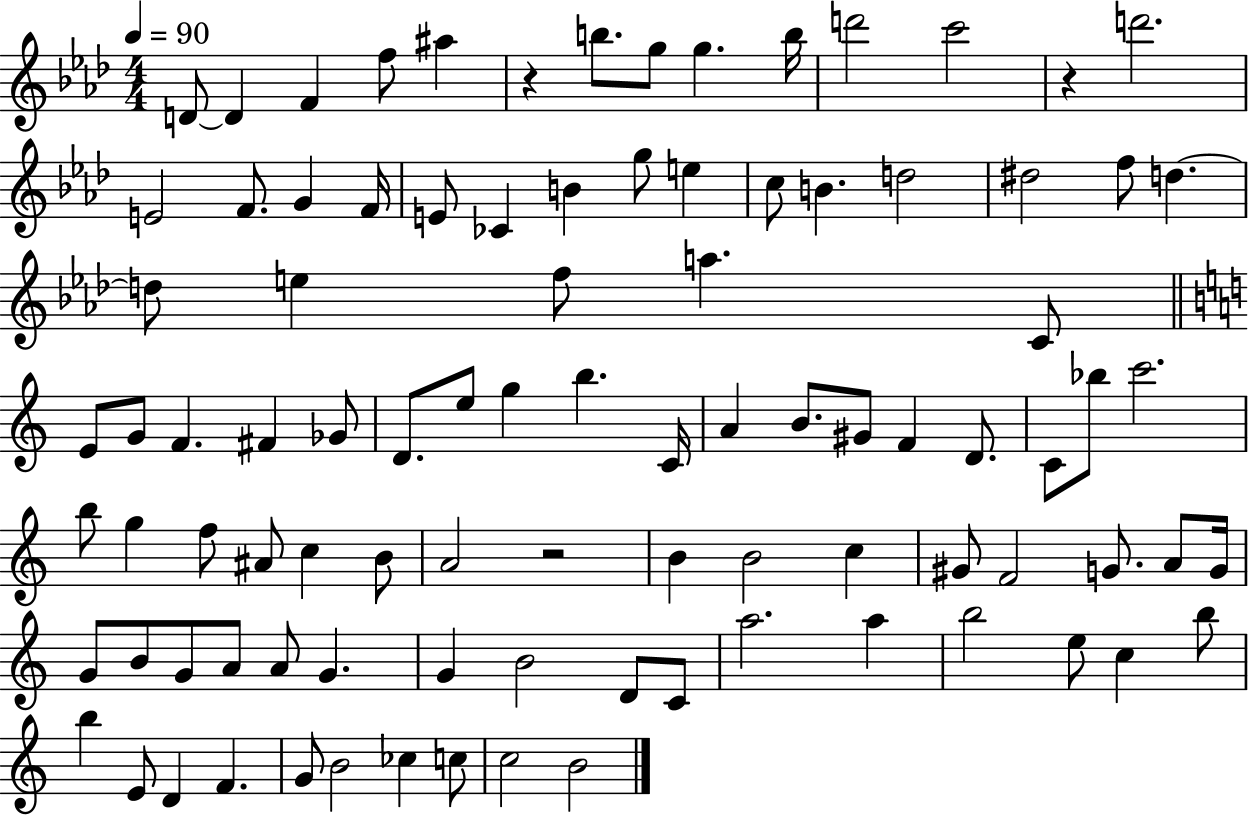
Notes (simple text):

D4/e D4/q F4/q F5/e A#5/q R/q B5/e. G5/e G5/q. B5/s D6/h C6/h R/q D6/h. E4/h F4/e. G4/q F4/s E4/e Cb4/q B4/q G5/e E5/q C5/e B4/q. D5/h D#5/h F5/e D5/q. D5/e E5/q F5/e A5/q. C4/e E4/e G4/e F4/q. F#4/q Gb4/e D4/e. E5/e G5/q B5/q. C4/s A4/q B4/e. G#4/e F4/q D4/e. C4/e Bb5/e C6/h. B5/e G5/q F5/e A#4/e C5/q B4/e A4/h R/h B4/q B4/h C5/q G#4/e F4/h G4/e. A4/e G4/s G4/e B4/e G4/e A4/e A4/e G4/q. G4/q B4/h D4/e C4/e A5/h. A5/q B5/h E5/e C5/q B5/e B5/q E4/e D4/q F4/q. G4/e B4/h Cb5/q C5/e C5/h B4/h